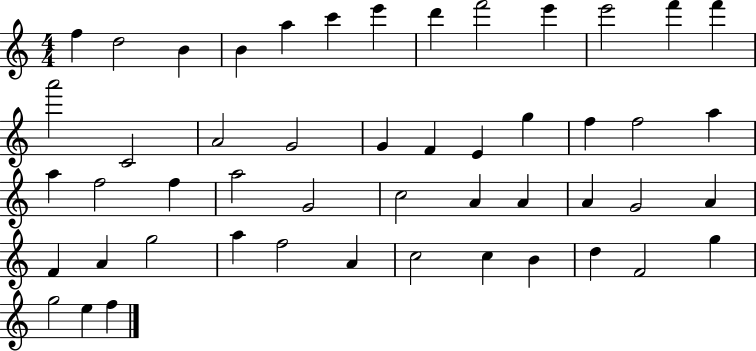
{
  \clef treble
  \numericTimeSignature
  \time 4/4
  \key c \major
  f''4 d''2 b'4 | b'4 a''4 c'''4 e'''4 | d'''4 f'''2 e'''4 | e'''2 f'''4 f'''4 | \break a'''2 c'2 | a'2 g'2 | g'4 f'4 e'4 g''4 | f''4 f''2 a''4 | \break a''4 f''2 f''4 | a''2 g'2 | c''2 a'4 a'4 | a'4 g'2 a'4 | \break f'4 a'4 g''2 | a''4 f''2 a'4 | c''2 c''4 b'4 | d''4 f'2 g''4 | \break g''2 e''4 f''4 | \bar "|."
}